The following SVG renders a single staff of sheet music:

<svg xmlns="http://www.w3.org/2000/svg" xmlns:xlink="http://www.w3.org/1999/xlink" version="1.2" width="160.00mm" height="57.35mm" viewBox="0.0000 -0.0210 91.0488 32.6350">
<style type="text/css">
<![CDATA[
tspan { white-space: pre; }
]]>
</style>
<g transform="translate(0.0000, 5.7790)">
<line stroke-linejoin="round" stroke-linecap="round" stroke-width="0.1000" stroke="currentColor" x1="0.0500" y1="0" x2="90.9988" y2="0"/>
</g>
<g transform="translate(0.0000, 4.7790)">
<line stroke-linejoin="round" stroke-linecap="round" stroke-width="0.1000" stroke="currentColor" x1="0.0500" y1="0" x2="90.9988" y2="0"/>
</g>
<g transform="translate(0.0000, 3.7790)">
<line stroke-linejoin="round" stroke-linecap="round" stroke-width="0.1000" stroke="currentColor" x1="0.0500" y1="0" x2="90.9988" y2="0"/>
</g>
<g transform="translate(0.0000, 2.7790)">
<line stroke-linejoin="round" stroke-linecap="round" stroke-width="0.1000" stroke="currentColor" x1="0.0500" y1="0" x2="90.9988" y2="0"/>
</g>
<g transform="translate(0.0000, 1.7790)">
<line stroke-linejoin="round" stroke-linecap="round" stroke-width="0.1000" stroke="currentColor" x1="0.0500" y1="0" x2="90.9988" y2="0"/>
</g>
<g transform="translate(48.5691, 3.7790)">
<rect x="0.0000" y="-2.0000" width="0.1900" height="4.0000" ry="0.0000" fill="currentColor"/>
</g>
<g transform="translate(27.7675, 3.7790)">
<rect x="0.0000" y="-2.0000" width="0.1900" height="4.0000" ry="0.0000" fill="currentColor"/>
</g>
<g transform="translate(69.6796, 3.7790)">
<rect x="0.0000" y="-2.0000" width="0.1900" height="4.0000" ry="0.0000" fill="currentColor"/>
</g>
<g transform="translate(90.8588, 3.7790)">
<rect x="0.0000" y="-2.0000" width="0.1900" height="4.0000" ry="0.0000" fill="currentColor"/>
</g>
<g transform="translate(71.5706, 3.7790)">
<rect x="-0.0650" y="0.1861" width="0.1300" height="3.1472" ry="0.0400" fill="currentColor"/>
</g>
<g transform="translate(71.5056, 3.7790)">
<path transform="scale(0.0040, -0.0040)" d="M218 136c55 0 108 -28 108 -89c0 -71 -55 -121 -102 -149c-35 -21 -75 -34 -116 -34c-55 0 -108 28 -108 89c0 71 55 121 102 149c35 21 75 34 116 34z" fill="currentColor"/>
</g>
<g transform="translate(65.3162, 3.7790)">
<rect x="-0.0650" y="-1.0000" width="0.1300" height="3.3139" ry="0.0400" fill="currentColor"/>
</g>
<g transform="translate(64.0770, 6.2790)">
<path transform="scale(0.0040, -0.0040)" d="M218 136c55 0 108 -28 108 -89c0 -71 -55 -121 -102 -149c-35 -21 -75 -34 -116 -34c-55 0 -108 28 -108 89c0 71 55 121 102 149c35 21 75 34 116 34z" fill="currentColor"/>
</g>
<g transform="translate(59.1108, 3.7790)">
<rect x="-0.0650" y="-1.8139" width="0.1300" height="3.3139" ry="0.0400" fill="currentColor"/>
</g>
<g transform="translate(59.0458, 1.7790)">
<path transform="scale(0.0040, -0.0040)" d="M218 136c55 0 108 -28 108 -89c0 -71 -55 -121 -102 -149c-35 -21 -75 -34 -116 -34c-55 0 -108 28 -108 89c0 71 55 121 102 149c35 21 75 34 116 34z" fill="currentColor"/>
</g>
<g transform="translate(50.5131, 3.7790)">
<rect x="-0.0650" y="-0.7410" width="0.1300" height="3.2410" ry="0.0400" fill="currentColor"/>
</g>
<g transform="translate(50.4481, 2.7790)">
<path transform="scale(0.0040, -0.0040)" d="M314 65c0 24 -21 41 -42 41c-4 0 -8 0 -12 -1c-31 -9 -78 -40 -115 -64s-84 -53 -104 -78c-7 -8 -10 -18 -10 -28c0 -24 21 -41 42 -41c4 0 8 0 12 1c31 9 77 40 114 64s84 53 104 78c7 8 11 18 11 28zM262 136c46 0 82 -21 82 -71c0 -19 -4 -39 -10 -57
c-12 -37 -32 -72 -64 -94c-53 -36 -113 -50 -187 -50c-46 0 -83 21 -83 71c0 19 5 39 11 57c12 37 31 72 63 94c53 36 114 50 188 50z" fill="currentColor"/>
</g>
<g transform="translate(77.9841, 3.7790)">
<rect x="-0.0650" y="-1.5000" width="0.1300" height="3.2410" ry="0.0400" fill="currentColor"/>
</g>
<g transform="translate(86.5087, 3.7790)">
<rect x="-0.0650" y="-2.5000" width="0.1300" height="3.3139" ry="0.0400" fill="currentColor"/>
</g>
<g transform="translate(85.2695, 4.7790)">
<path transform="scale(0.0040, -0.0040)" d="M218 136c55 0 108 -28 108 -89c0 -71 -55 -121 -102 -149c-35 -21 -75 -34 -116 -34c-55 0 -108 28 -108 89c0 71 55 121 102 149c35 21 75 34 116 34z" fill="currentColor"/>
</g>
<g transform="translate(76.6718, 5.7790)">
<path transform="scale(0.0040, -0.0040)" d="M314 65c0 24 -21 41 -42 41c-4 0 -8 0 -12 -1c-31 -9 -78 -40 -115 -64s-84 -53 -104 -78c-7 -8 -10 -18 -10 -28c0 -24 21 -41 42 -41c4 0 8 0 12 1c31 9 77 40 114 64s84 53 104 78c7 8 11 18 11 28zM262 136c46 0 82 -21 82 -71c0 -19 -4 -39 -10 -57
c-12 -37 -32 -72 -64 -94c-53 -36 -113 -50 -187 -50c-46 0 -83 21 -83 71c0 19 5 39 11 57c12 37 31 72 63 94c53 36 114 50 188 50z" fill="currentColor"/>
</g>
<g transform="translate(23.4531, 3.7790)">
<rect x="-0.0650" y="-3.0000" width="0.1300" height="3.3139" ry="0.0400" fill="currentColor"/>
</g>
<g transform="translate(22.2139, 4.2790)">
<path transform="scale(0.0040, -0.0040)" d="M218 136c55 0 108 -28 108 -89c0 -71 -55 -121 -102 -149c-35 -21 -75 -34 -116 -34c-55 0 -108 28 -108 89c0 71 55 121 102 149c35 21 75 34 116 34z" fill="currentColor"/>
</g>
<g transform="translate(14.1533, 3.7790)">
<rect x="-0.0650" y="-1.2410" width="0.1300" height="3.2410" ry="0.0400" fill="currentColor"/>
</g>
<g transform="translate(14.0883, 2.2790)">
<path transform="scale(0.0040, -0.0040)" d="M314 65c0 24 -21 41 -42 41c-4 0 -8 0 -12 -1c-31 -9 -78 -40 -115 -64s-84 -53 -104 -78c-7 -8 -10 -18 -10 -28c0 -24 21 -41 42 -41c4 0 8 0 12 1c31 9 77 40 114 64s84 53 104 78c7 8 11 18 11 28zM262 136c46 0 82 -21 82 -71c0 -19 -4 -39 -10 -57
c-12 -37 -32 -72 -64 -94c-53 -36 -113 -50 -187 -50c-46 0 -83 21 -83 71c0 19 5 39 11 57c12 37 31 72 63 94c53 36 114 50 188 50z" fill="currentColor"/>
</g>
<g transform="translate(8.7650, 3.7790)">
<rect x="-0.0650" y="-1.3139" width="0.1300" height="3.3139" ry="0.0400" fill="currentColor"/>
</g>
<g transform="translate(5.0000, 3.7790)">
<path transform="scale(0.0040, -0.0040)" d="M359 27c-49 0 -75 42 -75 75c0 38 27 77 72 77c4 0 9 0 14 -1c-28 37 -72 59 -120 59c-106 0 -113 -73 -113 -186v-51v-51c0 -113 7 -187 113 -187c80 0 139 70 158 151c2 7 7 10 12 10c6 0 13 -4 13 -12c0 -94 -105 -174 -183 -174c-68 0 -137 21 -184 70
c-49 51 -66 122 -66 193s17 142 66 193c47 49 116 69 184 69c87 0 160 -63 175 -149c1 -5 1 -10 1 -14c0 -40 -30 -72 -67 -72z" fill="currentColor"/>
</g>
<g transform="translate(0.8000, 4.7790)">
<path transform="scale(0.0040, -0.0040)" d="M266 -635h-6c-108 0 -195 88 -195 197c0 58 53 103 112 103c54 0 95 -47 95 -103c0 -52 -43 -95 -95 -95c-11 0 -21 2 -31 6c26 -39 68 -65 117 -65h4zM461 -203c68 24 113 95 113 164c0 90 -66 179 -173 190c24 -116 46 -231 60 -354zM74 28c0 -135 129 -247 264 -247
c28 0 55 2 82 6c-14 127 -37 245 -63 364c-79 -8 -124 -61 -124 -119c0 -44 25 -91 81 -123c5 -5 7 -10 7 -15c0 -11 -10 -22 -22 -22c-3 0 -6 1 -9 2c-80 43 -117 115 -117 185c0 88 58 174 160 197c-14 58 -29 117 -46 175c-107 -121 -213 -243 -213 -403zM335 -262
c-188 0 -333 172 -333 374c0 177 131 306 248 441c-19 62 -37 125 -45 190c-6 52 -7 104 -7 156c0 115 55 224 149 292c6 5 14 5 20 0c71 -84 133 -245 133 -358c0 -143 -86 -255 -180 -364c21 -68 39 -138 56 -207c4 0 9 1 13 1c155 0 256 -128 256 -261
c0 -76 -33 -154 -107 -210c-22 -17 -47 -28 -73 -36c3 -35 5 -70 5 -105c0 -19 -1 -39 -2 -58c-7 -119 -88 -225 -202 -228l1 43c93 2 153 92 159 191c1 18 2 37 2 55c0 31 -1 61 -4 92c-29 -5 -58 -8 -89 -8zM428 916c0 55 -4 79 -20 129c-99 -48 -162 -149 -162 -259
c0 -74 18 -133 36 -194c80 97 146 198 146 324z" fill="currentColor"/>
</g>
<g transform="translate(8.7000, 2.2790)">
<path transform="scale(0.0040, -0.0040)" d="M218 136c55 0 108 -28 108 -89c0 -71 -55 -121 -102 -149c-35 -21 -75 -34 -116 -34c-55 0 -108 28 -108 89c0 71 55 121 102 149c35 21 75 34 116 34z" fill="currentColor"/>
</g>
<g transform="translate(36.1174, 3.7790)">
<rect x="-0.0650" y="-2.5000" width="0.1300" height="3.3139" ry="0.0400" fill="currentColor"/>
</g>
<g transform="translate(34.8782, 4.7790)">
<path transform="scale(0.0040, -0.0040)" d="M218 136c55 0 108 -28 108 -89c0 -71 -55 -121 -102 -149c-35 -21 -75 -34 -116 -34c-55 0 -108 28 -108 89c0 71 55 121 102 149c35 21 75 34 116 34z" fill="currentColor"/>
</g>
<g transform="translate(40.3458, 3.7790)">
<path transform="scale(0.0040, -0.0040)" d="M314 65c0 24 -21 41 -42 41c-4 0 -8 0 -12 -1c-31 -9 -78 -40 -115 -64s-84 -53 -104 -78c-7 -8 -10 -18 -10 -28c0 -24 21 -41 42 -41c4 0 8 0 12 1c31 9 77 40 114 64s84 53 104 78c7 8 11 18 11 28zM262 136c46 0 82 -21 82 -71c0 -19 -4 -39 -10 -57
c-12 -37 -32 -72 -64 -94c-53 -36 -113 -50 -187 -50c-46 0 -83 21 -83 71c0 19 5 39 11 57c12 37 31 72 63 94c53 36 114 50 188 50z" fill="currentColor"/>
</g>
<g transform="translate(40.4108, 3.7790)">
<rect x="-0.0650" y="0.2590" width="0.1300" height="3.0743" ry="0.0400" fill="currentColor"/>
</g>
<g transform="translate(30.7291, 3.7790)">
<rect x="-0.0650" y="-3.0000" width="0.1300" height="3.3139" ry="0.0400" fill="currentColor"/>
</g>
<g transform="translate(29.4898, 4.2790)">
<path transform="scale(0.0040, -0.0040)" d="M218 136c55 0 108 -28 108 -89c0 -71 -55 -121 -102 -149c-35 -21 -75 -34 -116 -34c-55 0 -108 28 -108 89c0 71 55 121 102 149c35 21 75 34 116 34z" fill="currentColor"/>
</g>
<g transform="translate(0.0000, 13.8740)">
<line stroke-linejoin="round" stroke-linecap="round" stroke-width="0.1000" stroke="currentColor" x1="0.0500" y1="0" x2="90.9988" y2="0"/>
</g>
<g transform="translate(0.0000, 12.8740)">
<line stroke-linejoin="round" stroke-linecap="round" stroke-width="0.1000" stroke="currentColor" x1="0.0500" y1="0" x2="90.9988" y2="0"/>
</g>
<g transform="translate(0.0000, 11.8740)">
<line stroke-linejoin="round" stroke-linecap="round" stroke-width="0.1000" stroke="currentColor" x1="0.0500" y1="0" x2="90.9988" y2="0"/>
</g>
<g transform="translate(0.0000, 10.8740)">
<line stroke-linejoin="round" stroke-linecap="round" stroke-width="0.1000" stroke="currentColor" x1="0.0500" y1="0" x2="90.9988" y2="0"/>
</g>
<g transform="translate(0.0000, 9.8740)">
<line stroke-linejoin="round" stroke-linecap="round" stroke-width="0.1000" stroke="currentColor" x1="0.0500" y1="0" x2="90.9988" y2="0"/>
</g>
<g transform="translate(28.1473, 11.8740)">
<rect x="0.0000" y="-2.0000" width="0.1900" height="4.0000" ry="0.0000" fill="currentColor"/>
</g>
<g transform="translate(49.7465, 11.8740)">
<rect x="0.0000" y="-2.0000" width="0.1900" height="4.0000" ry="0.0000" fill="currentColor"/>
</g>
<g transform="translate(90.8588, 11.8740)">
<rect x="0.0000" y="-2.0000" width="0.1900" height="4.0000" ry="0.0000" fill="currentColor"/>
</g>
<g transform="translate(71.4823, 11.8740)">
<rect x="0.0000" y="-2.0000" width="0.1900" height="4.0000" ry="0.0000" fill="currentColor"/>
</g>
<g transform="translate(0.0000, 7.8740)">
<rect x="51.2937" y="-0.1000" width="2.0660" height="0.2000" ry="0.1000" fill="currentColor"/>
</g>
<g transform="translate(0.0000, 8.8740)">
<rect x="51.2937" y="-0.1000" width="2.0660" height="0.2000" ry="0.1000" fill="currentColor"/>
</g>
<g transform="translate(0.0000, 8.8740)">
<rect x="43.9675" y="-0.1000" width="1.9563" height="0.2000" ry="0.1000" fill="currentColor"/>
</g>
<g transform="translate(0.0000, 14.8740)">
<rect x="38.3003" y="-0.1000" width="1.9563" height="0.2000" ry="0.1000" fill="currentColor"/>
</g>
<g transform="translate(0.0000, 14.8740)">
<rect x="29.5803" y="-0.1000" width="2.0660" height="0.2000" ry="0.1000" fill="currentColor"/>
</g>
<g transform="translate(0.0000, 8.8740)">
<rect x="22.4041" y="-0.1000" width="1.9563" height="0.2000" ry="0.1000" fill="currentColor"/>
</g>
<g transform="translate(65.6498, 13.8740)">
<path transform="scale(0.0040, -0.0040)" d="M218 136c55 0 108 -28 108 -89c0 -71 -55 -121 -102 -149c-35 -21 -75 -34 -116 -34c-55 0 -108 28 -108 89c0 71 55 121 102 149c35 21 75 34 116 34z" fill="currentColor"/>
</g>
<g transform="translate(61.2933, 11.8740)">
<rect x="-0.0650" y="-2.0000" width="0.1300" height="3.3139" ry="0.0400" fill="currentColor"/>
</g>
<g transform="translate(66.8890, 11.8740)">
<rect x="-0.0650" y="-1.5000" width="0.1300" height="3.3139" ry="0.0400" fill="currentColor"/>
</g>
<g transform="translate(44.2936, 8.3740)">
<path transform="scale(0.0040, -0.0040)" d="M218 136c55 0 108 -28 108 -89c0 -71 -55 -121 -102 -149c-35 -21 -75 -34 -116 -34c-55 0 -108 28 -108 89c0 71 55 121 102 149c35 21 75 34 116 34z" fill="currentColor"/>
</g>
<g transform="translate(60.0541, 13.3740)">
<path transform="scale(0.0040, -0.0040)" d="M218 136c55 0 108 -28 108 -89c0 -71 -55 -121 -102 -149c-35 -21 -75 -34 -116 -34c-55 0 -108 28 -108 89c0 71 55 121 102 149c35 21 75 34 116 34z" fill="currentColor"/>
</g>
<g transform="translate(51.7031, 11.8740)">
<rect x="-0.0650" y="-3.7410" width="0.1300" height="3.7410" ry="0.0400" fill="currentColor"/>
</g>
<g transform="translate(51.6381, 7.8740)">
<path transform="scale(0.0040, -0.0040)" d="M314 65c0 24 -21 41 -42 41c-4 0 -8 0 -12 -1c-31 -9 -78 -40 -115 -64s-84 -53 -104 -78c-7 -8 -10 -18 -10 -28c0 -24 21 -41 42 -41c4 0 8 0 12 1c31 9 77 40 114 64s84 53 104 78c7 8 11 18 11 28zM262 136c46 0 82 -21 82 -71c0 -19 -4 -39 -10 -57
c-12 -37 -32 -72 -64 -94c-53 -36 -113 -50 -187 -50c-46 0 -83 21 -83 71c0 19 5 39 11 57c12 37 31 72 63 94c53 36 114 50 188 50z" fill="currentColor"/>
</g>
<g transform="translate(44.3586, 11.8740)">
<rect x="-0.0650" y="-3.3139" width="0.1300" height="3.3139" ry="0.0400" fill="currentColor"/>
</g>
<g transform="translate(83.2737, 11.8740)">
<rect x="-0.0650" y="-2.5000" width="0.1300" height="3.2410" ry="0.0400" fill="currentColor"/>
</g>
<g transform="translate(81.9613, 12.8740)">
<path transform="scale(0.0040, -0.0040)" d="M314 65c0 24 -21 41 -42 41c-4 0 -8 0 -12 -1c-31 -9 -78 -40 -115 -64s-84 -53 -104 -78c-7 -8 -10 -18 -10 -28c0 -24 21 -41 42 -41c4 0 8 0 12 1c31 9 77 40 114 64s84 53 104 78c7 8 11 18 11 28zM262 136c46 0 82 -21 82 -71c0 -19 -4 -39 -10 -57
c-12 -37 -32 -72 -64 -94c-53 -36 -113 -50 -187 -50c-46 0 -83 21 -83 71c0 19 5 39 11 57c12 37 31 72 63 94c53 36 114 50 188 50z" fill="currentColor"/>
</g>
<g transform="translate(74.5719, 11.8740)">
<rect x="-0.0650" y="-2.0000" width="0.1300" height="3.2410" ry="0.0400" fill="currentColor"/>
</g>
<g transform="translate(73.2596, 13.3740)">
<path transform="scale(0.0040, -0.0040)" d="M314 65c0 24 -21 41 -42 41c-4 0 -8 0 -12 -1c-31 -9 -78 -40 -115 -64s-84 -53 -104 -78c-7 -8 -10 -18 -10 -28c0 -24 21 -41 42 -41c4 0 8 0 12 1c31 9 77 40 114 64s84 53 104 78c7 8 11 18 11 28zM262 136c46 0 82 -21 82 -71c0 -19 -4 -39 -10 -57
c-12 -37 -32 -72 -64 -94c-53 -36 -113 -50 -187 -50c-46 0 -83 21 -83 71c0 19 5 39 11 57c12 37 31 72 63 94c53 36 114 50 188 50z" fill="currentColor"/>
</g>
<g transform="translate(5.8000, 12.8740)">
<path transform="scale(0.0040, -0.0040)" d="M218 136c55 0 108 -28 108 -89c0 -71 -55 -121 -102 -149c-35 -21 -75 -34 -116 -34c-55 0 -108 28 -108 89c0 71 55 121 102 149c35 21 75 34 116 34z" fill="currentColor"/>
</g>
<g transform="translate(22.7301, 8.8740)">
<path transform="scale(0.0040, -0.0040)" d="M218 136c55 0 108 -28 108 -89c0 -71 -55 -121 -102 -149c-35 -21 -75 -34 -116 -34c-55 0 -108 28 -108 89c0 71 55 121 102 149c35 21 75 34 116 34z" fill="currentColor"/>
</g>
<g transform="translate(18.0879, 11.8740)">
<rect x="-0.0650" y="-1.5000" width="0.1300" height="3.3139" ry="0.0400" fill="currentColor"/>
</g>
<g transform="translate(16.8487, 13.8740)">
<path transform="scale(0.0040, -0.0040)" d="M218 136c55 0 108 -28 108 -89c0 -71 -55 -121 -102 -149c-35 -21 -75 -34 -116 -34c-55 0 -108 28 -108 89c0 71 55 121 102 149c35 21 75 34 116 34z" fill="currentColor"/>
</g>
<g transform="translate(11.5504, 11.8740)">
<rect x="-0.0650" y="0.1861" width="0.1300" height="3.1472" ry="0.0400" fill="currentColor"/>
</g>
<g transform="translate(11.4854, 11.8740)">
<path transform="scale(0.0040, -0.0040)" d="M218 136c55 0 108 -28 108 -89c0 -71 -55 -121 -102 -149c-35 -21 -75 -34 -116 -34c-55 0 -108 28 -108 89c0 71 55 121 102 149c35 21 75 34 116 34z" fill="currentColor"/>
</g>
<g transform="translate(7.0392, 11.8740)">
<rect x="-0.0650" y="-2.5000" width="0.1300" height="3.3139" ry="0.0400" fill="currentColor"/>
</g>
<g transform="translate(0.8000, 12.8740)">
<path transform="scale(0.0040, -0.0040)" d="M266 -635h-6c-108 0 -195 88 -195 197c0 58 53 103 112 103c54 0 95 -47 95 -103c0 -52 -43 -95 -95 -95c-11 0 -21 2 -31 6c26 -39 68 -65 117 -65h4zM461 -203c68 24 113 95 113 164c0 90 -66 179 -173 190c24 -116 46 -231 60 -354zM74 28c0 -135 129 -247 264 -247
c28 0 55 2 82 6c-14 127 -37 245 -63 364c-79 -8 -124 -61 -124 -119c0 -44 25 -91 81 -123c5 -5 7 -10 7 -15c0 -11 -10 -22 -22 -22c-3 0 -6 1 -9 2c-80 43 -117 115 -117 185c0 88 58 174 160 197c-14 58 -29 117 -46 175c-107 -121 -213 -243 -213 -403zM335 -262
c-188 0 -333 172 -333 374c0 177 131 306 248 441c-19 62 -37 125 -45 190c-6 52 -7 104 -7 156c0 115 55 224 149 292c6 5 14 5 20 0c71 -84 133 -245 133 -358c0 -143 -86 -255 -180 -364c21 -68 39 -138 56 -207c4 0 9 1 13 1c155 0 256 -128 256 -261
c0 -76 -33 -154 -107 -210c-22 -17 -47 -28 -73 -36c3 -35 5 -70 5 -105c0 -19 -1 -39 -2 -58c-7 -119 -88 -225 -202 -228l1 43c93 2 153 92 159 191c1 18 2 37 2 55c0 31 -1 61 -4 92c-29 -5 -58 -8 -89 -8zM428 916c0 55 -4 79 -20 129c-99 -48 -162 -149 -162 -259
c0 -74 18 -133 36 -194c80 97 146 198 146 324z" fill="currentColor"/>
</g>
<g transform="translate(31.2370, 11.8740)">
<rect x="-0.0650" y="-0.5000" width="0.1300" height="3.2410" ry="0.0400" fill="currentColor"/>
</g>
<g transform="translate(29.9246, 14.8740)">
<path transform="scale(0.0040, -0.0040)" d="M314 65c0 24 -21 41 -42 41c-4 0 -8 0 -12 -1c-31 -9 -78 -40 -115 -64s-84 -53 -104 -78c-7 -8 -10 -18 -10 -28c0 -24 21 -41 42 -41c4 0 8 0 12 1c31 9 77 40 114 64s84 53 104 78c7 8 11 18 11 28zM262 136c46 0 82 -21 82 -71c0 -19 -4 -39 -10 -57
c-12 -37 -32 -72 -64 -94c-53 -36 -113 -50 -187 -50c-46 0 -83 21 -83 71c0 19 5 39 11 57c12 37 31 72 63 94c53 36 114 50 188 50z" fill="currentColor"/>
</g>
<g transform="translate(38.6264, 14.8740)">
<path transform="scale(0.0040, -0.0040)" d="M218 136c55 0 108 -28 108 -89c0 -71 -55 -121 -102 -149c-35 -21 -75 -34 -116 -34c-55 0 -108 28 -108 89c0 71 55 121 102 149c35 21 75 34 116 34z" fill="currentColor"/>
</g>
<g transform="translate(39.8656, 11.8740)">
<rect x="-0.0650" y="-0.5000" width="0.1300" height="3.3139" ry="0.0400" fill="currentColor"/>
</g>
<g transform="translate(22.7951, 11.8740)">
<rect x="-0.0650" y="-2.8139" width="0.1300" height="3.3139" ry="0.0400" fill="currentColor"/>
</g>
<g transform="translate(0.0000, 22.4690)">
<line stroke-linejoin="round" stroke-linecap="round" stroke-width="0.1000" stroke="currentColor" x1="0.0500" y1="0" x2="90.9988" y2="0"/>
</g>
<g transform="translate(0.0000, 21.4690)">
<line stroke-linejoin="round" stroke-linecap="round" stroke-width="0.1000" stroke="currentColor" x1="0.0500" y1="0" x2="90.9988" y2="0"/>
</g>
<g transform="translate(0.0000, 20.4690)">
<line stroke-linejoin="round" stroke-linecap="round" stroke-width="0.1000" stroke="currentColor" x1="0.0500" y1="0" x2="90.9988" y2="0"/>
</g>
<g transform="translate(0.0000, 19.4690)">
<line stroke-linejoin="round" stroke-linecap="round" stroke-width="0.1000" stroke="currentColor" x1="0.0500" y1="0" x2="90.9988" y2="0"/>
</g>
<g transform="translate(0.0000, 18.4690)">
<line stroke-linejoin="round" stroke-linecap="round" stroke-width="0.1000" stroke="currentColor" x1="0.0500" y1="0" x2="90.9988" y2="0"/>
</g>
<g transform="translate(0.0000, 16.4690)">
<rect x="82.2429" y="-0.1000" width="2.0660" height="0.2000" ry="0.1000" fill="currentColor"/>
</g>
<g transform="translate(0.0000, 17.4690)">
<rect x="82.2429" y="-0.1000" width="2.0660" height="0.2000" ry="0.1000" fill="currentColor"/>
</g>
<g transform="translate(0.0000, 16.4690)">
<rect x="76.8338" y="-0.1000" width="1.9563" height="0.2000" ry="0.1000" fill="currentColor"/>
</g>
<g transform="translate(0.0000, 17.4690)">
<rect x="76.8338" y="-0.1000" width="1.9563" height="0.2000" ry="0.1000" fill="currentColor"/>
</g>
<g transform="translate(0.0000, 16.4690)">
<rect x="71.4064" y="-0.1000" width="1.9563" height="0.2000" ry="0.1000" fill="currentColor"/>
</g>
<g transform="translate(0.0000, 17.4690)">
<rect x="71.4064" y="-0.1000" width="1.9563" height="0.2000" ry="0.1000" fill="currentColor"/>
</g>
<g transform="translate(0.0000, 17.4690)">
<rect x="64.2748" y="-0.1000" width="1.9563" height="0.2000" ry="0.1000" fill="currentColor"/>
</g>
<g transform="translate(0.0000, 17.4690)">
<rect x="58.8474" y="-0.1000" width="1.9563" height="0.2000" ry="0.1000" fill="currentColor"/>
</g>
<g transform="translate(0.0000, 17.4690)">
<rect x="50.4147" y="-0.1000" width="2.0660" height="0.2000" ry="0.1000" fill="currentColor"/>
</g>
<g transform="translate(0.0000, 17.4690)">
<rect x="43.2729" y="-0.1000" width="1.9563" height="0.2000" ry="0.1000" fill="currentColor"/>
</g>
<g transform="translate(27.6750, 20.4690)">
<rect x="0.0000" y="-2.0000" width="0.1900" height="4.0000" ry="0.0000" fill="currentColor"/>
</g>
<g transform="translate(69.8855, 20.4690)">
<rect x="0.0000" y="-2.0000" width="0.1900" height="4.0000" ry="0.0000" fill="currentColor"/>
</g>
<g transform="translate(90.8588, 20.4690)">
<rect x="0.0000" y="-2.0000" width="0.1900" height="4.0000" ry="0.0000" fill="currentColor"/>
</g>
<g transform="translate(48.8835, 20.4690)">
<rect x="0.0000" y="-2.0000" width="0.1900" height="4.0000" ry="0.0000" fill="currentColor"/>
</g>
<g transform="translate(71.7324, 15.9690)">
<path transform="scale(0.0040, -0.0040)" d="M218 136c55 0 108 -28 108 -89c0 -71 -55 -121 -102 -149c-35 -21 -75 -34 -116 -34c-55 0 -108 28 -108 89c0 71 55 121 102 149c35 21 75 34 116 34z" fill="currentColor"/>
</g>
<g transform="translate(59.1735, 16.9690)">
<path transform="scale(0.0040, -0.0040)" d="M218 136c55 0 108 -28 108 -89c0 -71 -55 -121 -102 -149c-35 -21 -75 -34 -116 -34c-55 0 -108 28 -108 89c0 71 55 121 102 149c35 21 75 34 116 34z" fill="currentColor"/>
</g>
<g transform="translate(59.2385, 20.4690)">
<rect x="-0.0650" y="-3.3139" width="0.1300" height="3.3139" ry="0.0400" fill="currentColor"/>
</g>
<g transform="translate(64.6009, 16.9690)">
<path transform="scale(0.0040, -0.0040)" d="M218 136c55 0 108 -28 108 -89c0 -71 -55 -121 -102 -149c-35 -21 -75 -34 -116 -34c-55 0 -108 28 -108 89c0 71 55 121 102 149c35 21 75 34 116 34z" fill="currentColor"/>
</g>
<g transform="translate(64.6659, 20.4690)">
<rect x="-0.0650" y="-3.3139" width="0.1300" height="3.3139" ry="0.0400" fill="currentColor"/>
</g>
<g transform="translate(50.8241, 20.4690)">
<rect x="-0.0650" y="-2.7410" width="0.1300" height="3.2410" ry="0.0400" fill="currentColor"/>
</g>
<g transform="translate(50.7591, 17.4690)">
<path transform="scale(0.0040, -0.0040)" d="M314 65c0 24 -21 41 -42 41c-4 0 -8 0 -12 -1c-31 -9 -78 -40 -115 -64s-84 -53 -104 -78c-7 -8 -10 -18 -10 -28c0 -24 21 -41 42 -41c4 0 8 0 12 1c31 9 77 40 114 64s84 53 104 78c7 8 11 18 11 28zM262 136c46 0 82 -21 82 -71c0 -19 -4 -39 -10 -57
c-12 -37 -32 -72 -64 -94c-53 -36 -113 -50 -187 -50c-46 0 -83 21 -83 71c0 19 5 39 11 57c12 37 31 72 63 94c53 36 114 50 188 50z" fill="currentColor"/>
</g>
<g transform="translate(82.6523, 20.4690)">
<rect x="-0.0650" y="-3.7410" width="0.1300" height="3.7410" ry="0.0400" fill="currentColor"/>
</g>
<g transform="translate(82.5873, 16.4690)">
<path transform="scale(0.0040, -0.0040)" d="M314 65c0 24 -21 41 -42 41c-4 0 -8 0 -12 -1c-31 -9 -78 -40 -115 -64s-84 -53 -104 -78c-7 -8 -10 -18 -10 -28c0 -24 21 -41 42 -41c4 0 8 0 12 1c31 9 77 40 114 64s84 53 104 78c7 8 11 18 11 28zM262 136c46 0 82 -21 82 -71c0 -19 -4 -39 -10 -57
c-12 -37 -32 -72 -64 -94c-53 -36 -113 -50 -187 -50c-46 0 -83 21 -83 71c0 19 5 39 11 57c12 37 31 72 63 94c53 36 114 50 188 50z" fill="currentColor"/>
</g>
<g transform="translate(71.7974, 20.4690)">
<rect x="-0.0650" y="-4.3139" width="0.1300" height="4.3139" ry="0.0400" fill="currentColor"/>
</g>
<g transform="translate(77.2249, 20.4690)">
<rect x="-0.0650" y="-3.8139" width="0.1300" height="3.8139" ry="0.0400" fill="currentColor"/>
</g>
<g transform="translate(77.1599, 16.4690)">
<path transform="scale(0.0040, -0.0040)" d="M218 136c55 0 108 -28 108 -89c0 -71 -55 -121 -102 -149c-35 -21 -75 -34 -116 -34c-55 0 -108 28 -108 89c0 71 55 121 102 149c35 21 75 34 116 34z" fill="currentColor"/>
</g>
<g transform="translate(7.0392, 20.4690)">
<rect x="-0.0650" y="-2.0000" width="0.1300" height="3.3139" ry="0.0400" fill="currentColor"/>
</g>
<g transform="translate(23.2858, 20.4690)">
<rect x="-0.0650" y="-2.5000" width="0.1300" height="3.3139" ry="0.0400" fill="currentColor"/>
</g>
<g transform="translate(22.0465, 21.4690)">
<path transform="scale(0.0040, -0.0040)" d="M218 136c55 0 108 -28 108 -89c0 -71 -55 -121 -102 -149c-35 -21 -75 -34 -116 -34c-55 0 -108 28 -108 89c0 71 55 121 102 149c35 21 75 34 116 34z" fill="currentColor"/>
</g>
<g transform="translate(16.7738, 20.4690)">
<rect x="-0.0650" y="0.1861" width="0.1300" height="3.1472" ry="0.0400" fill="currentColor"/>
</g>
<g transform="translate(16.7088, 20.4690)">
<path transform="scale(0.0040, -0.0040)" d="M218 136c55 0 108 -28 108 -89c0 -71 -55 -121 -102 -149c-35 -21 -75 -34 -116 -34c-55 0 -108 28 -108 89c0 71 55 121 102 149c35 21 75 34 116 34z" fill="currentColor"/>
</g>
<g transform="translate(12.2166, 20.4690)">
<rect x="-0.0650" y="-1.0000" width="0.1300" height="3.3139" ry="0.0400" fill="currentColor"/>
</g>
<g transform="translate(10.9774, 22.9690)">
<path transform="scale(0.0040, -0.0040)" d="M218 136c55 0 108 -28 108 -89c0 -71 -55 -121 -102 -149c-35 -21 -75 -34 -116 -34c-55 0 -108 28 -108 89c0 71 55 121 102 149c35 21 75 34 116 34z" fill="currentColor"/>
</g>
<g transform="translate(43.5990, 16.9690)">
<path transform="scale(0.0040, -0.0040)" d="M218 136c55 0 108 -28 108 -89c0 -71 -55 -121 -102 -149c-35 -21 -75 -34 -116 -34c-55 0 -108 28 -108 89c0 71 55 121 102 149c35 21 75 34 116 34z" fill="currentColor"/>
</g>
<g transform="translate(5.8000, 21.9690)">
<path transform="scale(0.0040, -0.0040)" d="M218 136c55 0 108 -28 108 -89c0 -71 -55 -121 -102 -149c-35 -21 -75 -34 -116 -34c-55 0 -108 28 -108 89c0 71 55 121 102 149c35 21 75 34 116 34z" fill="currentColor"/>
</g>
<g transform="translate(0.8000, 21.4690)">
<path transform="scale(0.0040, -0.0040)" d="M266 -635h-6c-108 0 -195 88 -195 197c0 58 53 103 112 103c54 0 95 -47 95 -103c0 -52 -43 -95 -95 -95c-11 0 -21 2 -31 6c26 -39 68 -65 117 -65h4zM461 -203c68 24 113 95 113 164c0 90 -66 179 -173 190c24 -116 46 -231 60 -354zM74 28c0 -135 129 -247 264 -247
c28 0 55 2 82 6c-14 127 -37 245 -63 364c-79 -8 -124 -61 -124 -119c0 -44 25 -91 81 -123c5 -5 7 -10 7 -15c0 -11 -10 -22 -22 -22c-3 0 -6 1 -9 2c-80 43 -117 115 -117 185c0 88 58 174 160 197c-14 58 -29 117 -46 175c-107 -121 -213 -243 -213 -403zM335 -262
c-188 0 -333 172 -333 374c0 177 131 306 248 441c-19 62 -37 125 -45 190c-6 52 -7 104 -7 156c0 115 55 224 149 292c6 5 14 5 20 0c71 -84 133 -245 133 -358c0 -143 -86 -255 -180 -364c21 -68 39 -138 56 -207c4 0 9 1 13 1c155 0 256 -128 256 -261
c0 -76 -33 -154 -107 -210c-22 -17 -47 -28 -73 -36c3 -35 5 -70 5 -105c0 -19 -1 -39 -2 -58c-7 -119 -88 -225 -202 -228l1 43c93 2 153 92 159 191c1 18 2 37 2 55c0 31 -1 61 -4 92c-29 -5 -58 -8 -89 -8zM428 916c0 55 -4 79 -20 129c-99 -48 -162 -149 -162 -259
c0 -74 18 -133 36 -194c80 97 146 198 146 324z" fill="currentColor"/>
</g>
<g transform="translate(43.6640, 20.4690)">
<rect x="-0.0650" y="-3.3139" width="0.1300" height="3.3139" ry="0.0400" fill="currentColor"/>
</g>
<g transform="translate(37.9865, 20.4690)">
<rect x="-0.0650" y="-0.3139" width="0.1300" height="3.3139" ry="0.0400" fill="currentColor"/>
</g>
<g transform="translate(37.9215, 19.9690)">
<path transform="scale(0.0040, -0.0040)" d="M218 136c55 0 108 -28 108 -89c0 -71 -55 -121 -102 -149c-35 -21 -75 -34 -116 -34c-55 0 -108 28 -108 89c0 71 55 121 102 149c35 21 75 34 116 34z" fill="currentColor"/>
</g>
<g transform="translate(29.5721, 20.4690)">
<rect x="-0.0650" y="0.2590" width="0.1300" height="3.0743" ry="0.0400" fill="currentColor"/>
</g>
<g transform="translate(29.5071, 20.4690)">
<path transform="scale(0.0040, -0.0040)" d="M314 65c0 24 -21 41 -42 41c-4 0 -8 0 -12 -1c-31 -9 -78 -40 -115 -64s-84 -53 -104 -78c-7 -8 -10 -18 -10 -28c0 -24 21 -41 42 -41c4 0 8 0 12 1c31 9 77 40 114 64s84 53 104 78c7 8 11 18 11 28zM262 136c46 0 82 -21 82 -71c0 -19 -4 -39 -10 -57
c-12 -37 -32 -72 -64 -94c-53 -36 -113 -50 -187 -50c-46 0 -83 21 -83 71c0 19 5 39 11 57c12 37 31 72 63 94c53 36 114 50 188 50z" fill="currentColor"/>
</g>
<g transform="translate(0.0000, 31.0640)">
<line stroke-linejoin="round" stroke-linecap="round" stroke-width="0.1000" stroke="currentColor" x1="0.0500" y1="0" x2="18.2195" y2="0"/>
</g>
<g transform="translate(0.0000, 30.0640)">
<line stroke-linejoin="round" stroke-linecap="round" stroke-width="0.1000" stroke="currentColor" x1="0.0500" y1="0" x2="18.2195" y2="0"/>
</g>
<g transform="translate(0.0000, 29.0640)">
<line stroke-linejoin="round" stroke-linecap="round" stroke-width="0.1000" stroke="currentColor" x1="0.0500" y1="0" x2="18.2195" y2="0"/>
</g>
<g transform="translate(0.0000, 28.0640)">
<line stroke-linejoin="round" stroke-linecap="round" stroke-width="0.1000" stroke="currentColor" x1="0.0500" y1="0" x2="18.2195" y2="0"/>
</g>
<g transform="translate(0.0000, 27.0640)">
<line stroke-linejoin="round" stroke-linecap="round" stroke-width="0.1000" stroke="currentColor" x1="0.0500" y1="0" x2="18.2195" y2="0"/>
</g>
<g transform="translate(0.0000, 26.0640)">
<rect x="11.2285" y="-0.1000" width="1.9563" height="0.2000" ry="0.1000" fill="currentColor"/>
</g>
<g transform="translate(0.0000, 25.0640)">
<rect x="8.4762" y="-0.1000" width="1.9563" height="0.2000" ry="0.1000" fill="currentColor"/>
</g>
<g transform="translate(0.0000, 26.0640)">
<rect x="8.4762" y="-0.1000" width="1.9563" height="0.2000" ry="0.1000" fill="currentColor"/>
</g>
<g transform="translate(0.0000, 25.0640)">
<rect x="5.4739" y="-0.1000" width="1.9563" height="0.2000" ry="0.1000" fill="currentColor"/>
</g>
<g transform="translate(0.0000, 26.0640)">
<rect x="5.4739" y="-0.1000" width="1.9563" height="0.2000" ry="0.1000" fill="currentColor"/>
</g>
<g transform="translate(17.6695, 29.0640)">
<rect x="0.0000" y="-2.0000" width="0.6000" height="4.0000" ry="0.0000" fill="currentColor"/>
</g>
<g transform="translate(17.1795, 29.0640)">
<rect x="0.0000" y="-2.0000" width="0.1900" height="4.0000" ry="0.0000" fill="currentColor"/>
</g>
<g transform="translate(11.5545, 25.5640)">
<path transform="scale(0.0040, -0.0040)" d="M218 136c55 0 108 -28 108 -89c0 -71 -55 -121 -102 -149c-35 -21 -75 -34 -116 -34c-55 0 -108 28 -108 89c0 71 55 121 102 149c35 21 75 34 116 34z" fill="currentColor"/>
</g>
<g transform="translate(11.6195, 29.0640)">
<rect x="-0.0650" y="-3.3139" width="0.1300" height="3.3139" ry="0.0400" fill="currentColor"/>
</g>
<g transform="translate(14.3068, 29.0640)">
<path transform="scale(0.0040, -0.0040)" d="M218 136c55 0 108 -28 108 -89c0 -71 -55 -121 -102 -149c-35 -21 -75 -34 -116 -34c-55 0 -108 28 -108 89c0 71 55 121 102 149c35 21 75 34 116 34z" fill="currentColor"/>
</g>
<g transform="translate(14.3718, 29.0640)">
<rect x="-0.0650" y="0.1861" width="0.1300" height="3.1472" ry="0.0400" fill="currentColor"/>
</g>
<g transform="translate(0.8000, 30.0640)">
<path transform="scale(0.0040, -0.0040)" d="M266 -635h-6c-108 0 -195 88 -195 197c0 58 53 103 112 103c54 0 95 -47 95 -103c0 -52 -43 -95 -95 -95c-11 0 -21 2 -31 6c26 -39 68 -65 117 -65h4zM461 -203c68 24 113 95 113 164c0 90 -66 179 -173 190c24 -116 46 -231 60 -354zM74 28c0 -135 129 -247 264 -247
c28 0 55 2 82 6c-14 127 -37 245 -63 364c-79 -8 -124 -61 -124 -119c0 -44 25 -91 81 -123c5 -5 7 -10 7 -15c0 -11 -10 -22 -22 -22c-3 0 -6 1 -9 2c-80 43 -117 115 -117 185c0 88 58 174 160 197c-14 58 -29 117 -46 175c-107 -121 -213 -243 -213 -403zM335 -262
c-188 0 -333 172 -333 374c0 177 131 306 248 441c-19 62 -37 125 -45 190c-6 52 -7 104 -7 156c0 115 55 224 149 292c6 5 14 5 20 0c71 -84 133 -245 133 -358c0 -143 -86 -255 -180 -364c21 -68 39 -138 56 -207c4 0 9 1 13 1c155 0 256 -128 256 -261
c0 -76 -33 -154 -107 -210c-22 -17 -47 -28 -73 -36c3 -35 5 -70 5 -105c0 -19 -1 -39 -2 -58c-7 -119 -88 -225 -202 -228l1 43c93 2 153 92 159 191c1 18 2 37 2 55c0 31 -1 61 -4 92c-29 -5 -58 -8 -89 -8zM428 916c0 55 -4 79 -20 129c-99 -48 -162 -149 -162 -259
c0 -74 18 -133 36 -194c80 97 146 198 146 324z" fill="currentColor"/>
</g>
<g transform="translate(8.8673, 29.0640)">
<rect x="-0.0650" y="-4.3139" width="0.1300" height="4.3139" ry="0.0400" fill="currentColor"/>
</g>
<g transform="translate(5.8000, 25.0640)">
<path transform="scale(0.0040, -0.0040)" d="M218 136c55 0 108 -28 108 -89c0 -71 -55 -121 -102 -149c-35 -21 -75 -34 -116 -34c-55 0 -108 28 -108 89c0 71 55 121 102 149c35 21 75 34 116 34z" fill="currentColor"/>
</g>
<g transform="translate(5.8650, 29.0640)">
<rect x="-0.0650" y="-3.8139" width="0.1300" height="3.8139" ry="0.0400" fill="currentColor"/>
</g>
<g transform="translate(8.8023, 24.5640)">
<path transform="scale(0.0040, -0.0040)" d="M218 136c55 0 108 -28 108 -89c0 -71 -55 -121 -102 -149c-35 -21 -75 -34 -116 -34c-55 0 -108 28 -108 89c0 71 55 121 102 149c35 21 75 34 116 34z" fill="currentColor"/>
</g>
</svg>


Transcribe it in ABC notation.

X:1
T:
M:C
L:1/8
K:C
e2 e4 A2 | A2 G2 B4 | d4 f2 D2 | B2 E4 G2 |
G2 B2 E2 a2 | C4 C2 b2 | c'4 F2 E2 | F4 G4 |
F2 D2 B2 G2 | B4 c2 b2 | a4 b2 b2 | d'2 c'2 c'4 |
c'2 d'2 b2 B2 |]